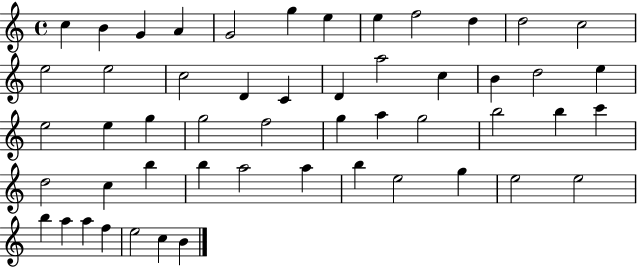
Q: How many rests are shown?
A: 0